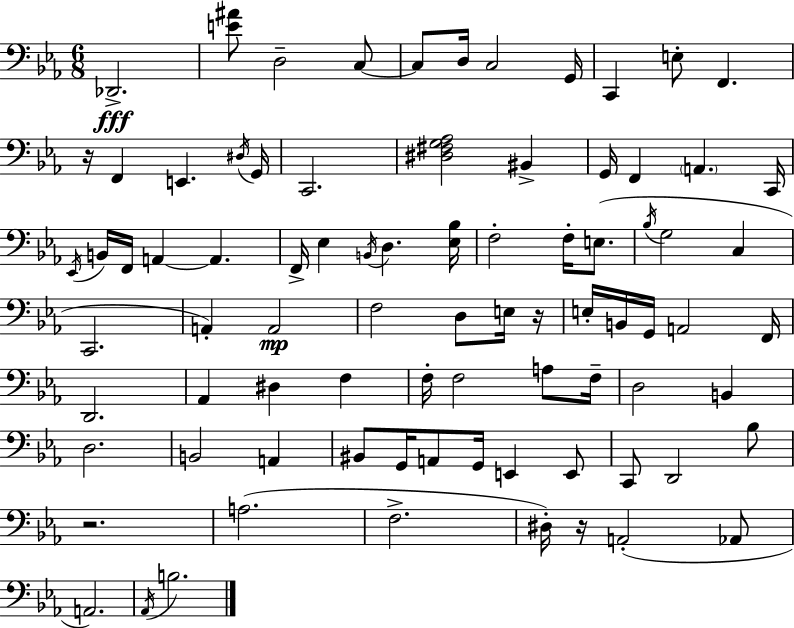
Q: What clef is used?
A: bass